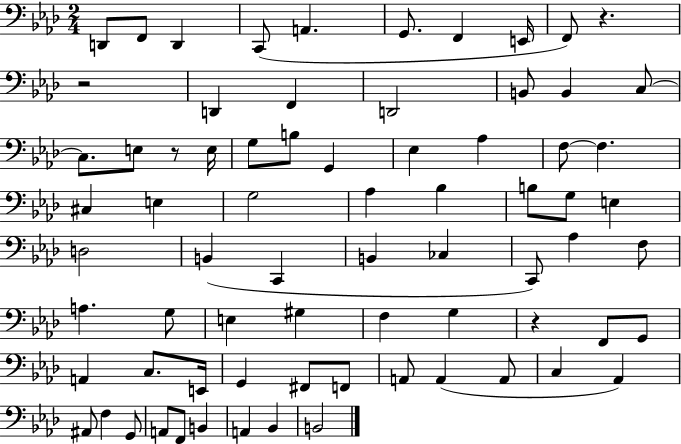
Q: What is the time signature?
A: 2/4